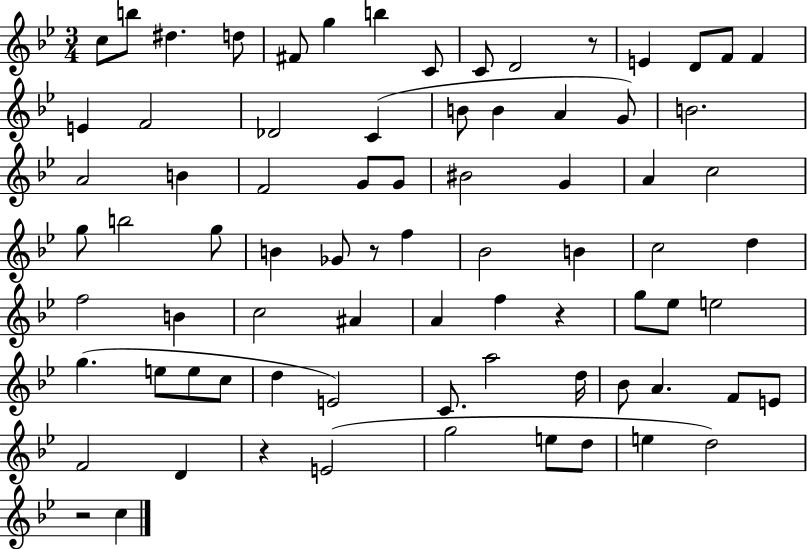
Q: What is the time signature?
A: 3/4